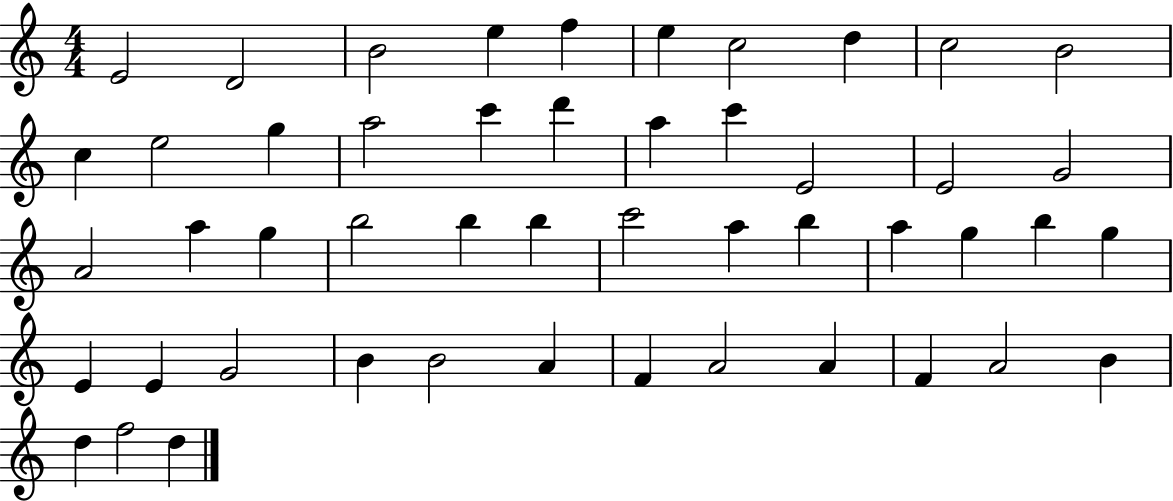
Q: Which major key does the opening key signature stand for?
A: C major